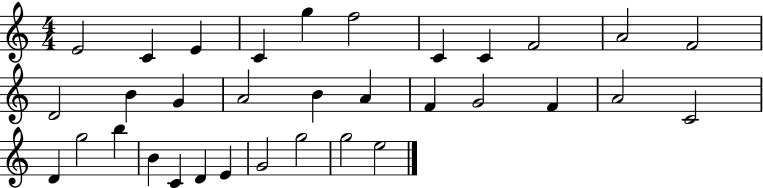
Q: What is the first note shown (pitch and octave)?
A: E4